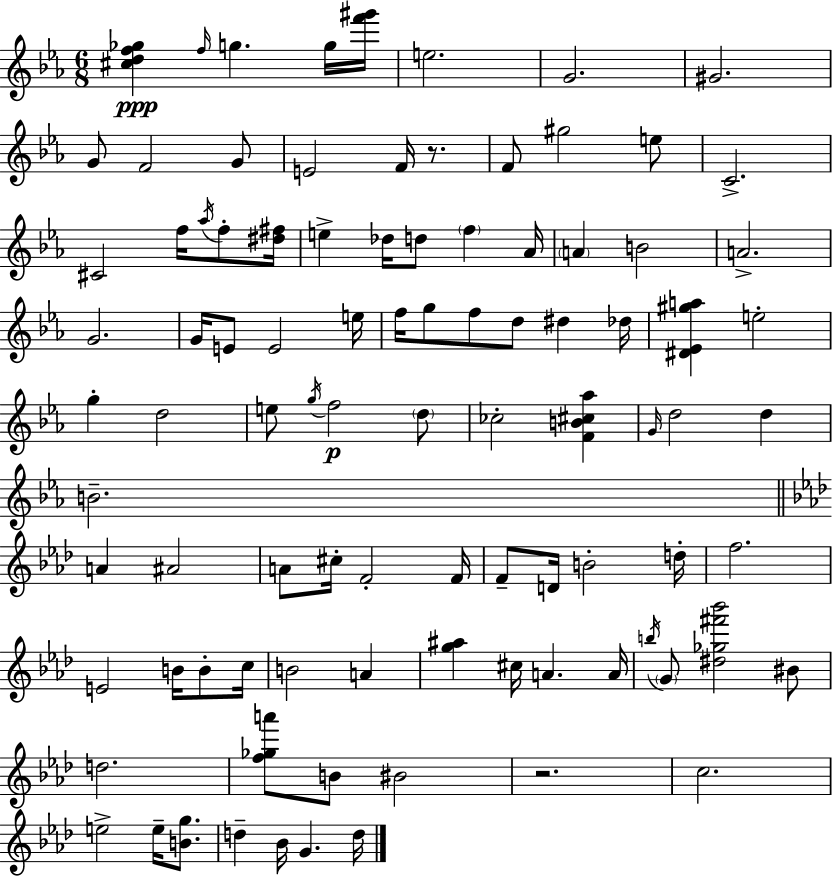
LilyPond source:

{
  \clef treble
  \numericTimeSignature
  \time 6/8
  \key c \minor
  <cis'' d'' f'' ges''>4\ppp \grace { f''16 } g''4. g''16 <f''' gis'''>16 | e''2. | g'2. | gis'2. | \break g'8 f'2 g'8 | e'2 f'16 r8. | f'8 gis''2 e''8 | c'2.-> | \break cis'2 f''16 \acciaccatura { aes''16 } f''8-. <dis'' fis''>16 | e''4-> des''16 d''8 \parenthesize f''4 aes'16 | \parenthesize a'4 b'2 | a'2.-> | \break g'2. | g'16 e'8 e'2 e''16 | f''16 g''8 f''8 d''8 dis''4 des''16 | <dis' ees' gis'' a''>4 e''2-. | \break g''4-. d''2 | e''8 \acciaccatura { g''16 }\p f''2 \parenthesize d''8 | ces''2-. <f' b' cis'' aes''>4 | \grace { g'16 } d''2 d''4 | \break b'2.-- | \bar "||" \break \key aes \major a'4 ais'2 | a'8 cis''16-. f'2-. f'16 | f'8-- d'16 b'2-. d''16-. | f''2. | \break e'2 b'16 b'8-. c''16 | b'2 a'4 | <g'' ais''>4 cis''16 a'4. a'16 | \acciaccatura { b''16 } \parenthesize g'8 <dis'' ges'' fis''' bes'''>2 bis'8 | \break d''2. | <f'' ges'' a'''>8 b'8 bis'2 | r2. | c''2. | \break e''2-> e''16-- <b' g''>8. | d''4-- bes'16 g'4. d''16 | \bar "|."
}